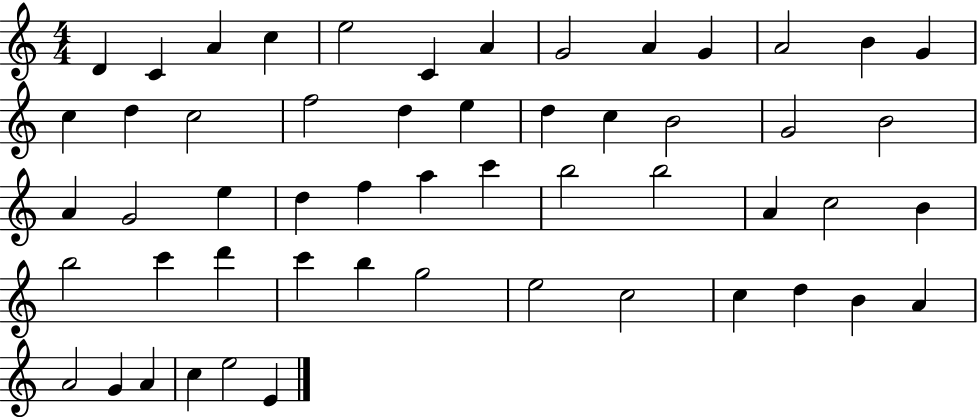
X:1
T:
M:4/4
L:1/8
K:C
D2 C2 A2 c2 | e4 C2 A2 | G4 A2 G2 | A4 B2 G2 |
c2 d2 c4 | f4 d2 e2 | d2 c2 B4 | G4 B4 |
A2 G4 e2 | d2 f2 a2 c'2 | b4 b4 | A2 c4 B2 |
b4 c'2 d'2 | c'2 b2 g4 | e4 c4 | c2 d2 B2 A2 |
A4 G2 A2 | c2 e4 E2 |]